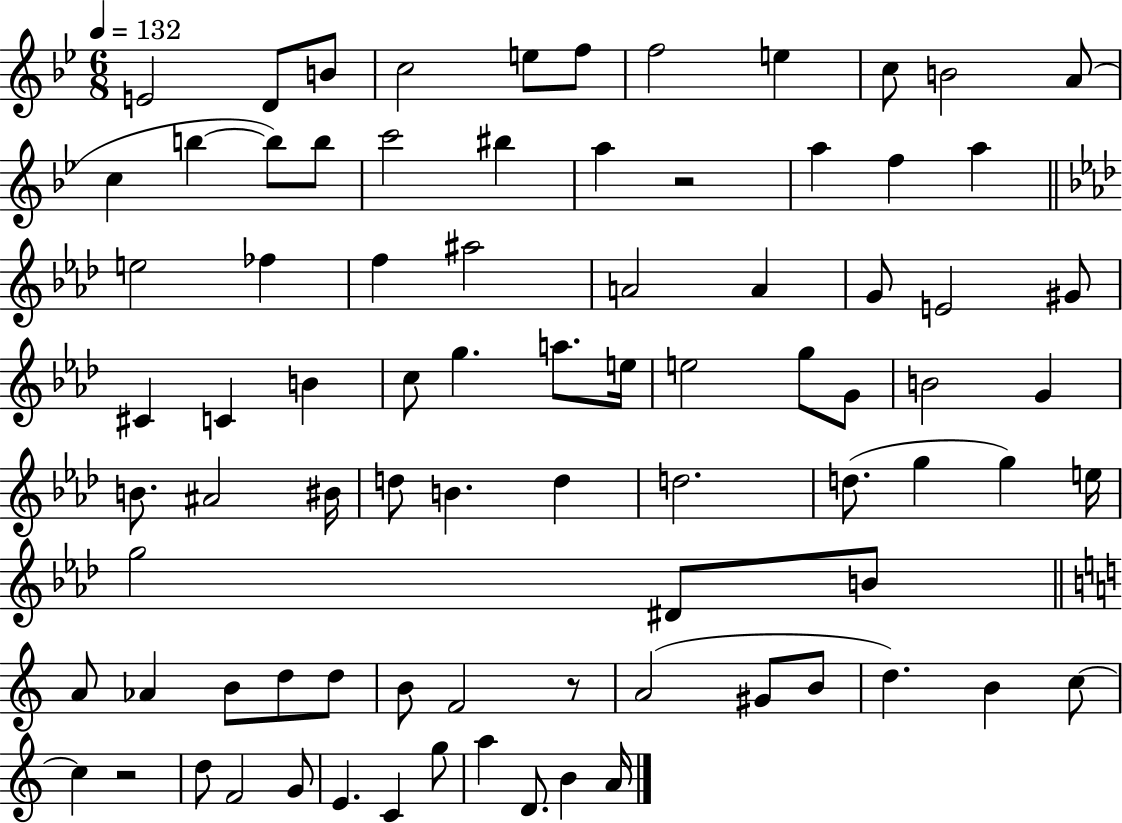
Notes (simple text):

E4/h D4/e B4/e C5/h E5/e F5/e F5/h E5/q C5/e B4/h A4/e C5/q B5/q B5/e B5/e C6/h B#5/q A5/q R/h A5/q F5/q A5/q E5/h Fb5/q F5/q A#5/h A4/h A4/q G4/e E4/h G#4/e C#4/q C4/q B4/q C5/e G5/q. A5/e. E5/s E5/h G5/e G4/e B4/h G4/q B4/e. A#4/h B#4/s D5/e B4/q. D5/q D5/h. D5/e. G5/q G5/q E5/s G5/h D#4/e B4/e A4/e Ab4/q B4/e D5/e D5/e B4/e F4/h R/e A4/h G#4/e B4/e D5/q. B4/q C5/e C5/q R/h D5/e F4/h G4/e E4/q. C4/q G5/e A5/q D4/e. B4/q A4/s